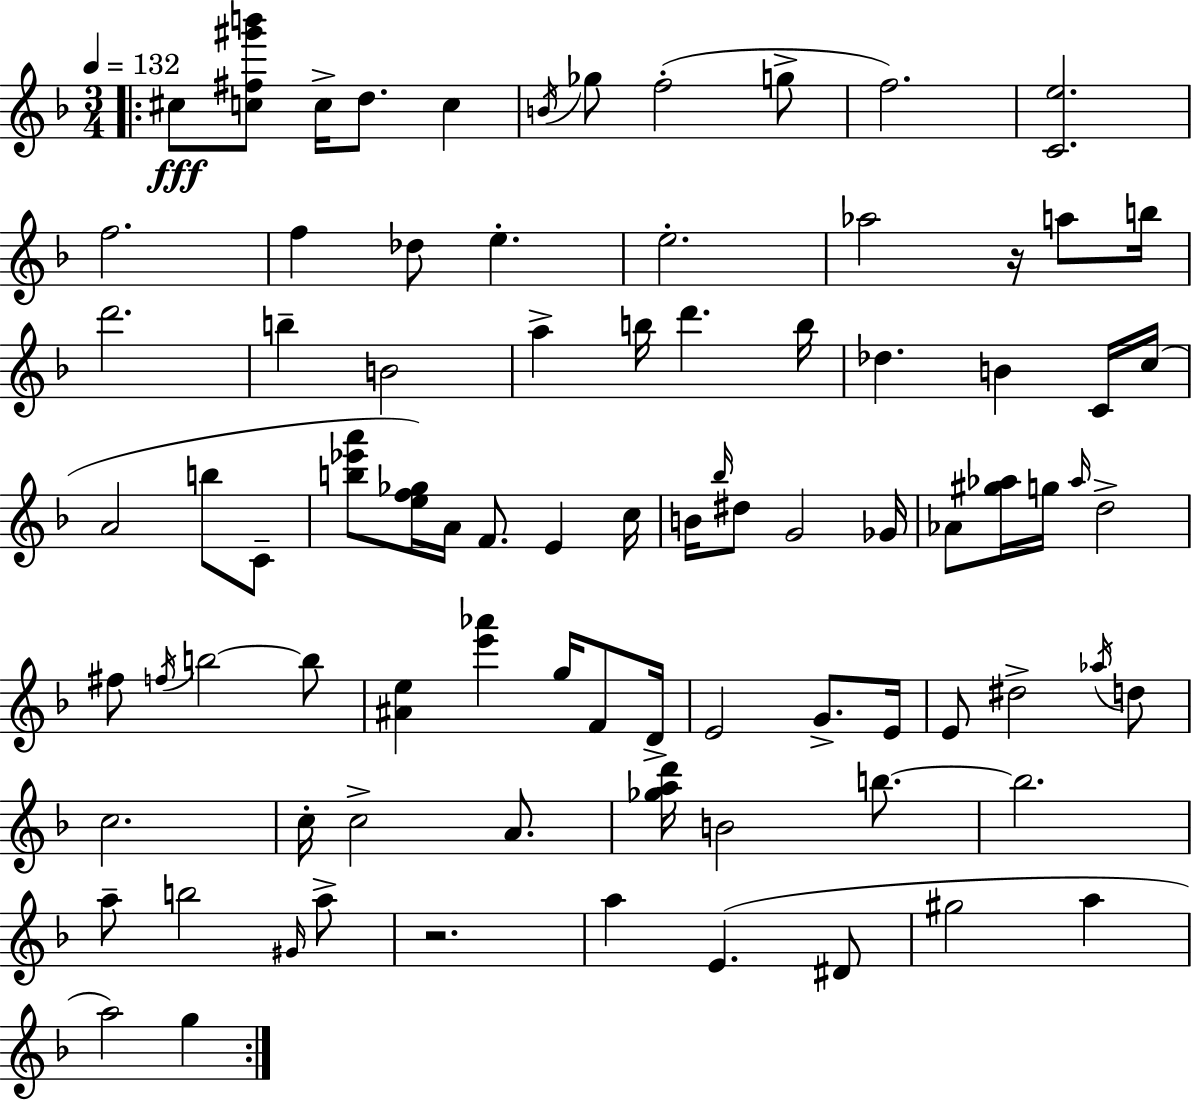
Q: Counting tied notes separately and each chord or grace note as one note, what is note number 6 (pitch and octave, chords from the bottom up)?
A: B4